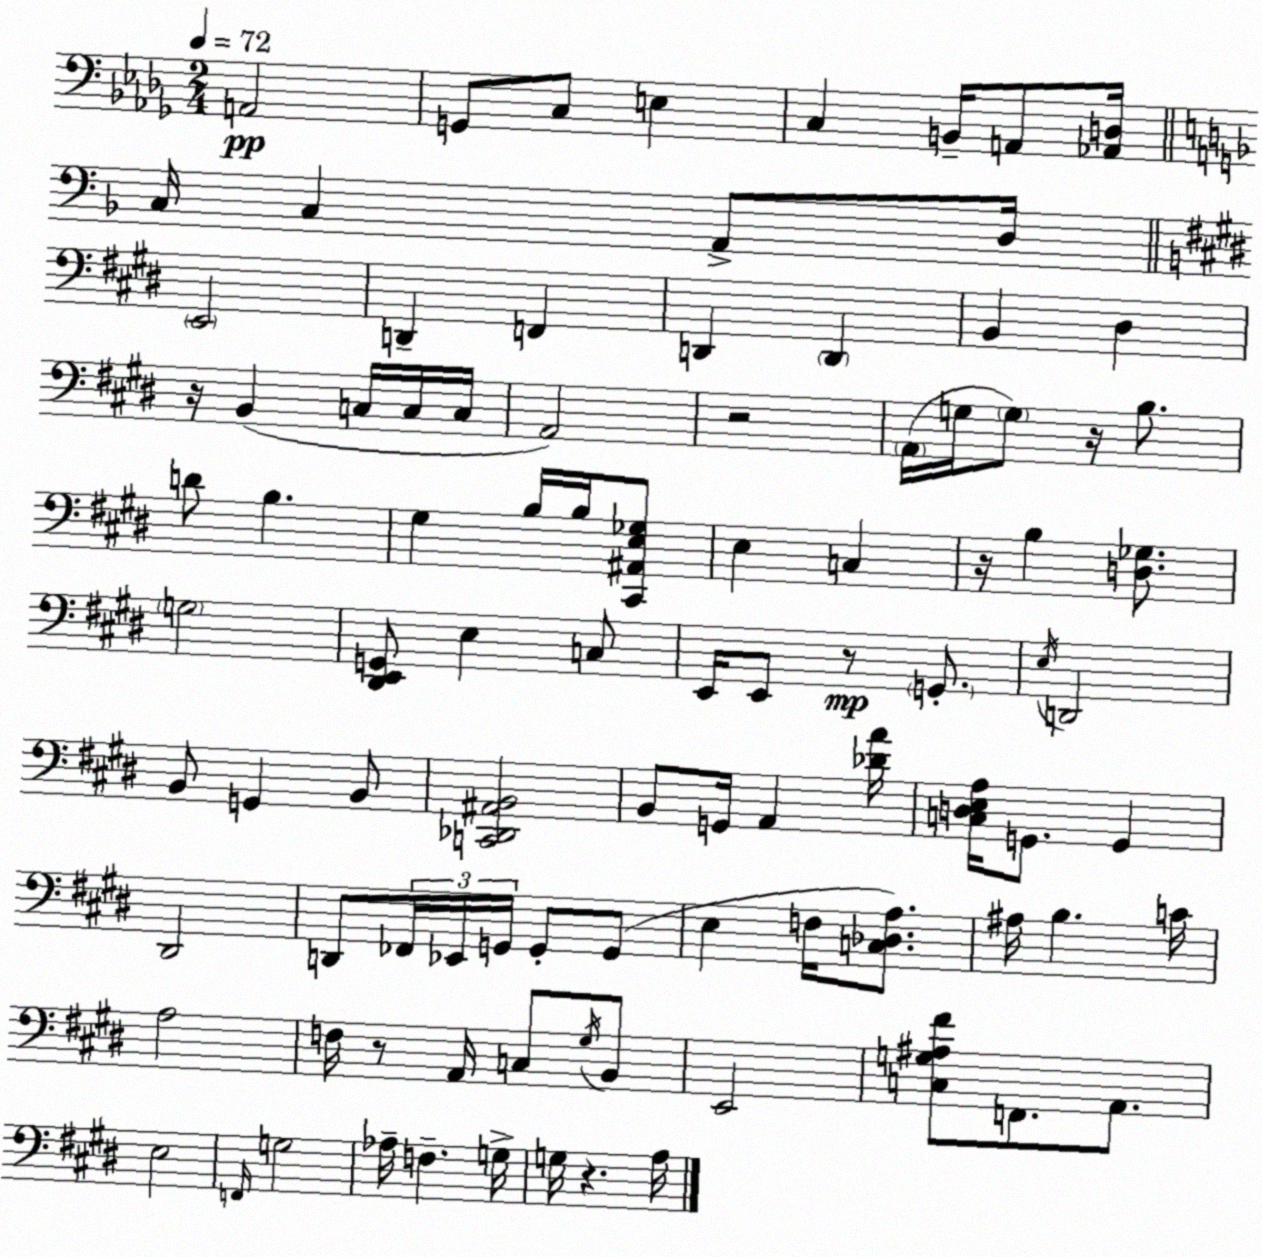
X:1
T:
M:2/4
L:1/8
Q:1/4=72
K:Bbm clef=bass
!pp!=A,,4 | =G,, C, =E,2 | C,2 !tenuto!=B,,/2 =A,, [_A,,=D,]/2 ||
K:Dm clef=bass
C,/2 C,2 !accent!A,, D,/2 ||
K:E clef=bass
E,,4 | !tenuto!=D,,2 =F,,2 | =D,,2 =D,,2 | B,,2 D,2 |
z/2 (B,,2 =C,/2 =C,/2 =C,/2 | A,,4) | z4 | (A,,/2 =G,/2 =G,) z/2 B,3/2 |
=D B,3 | G,2 B,/2 B,/2 [C,,^A,,E,_G,] | E,2 =C,2 | z/2 B,2 [=D,_G,]3/2 |
=G,4 | [D,,E,,=G,,] E,2 =C, | E,,/2 E,, !mp!z .=G,,3/2 | {/E,/2} =D,,4 |
B,, =G,,2 B,, | [=C,,_D,,^A,,B,,]4 | B,, =G,,/2 A,,2 [_DA]/2 | [=C,=D,E,A,]/2 =G,,3/2 =G,,2 |
D,,4 | =D,, (3_F,,/2 _E,,/2 =G,,/2 .=G,, (=G,, | E,2 =F,/2 [=C,_D,A,]3/2) | ^A,/2 B,3 =C/2 |
A,4 | =F,/2 z A,,/2 =C, {/G,/2} B,, | E,,4 | [=C,=G,^A,F] =F,,3/2 =A,,3/2 |
E,4 | {=F,,/2} =G,4 | !tenuto!_A,/2 !tenuto!=F,3 !accent!=G,/2 | =G,/2 z3 A,/2 |]